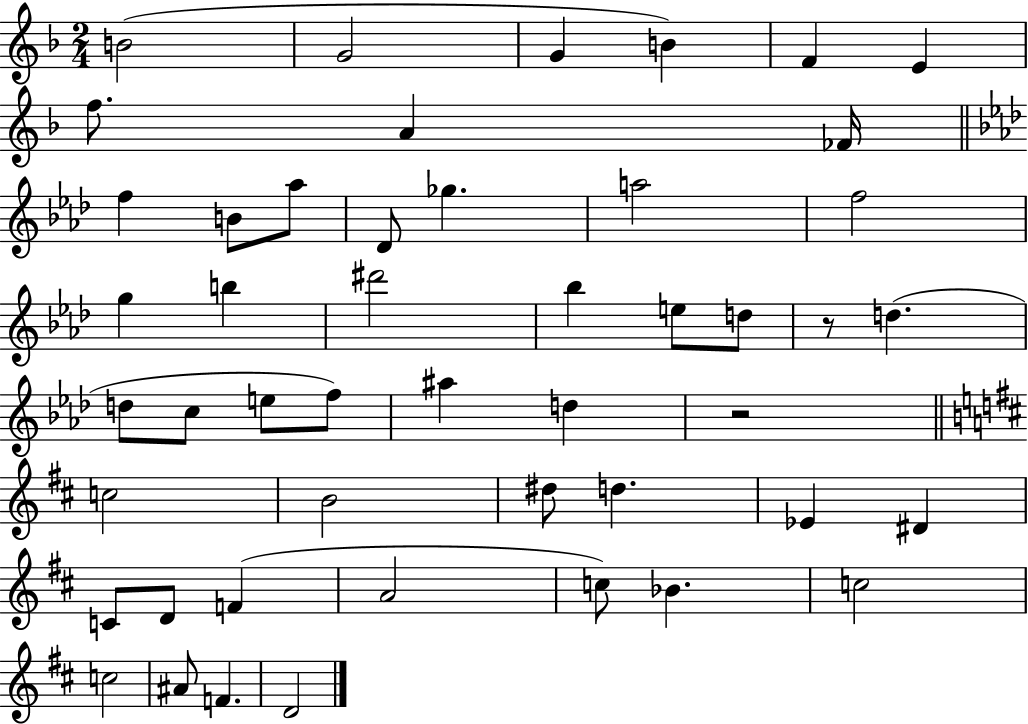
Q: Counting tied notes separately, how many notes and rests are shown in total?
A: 48